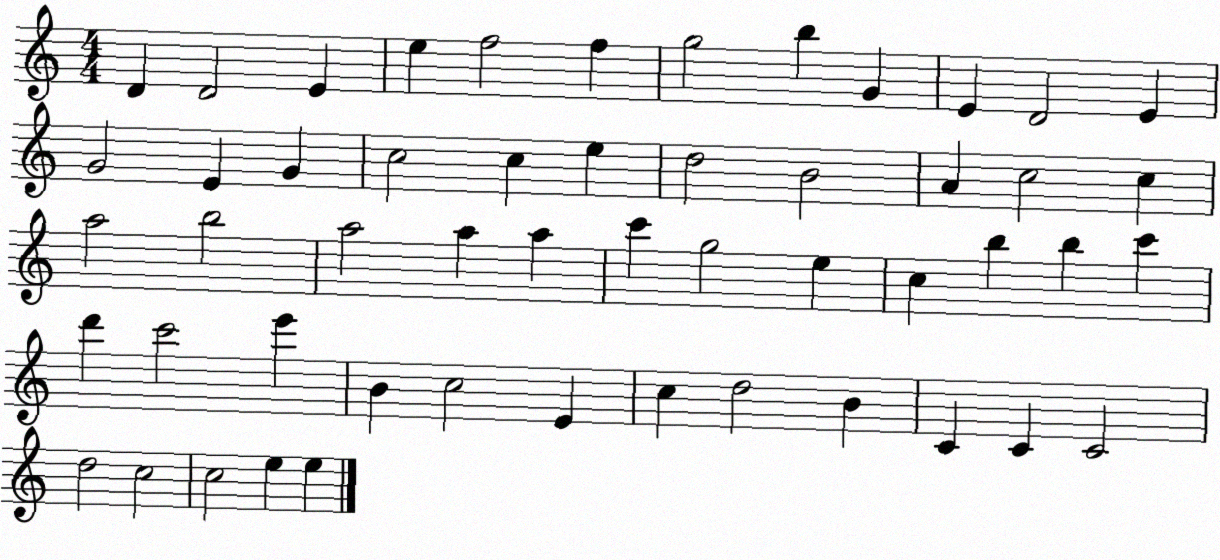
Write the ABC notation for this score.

X:1
T:
M:4/4
L:1/8
K:C
D2 D4 E2 | e2 f4 f2 | g4 b2 G2 | E2 D4 E2 |
G4 E2 G2 | c4 c2 e2 | d4 B4 | A2 c4 c2 |
a4 b4 | a4 a2 a2 | c'2 g4 e2 | c2 b2 b2 c'2 |
d'2 c'4 e'2 | B2 c4 E2 | c2 d4 B2 | C2 C2 C4 |
d4 c4 | c4 e2 e2 |]